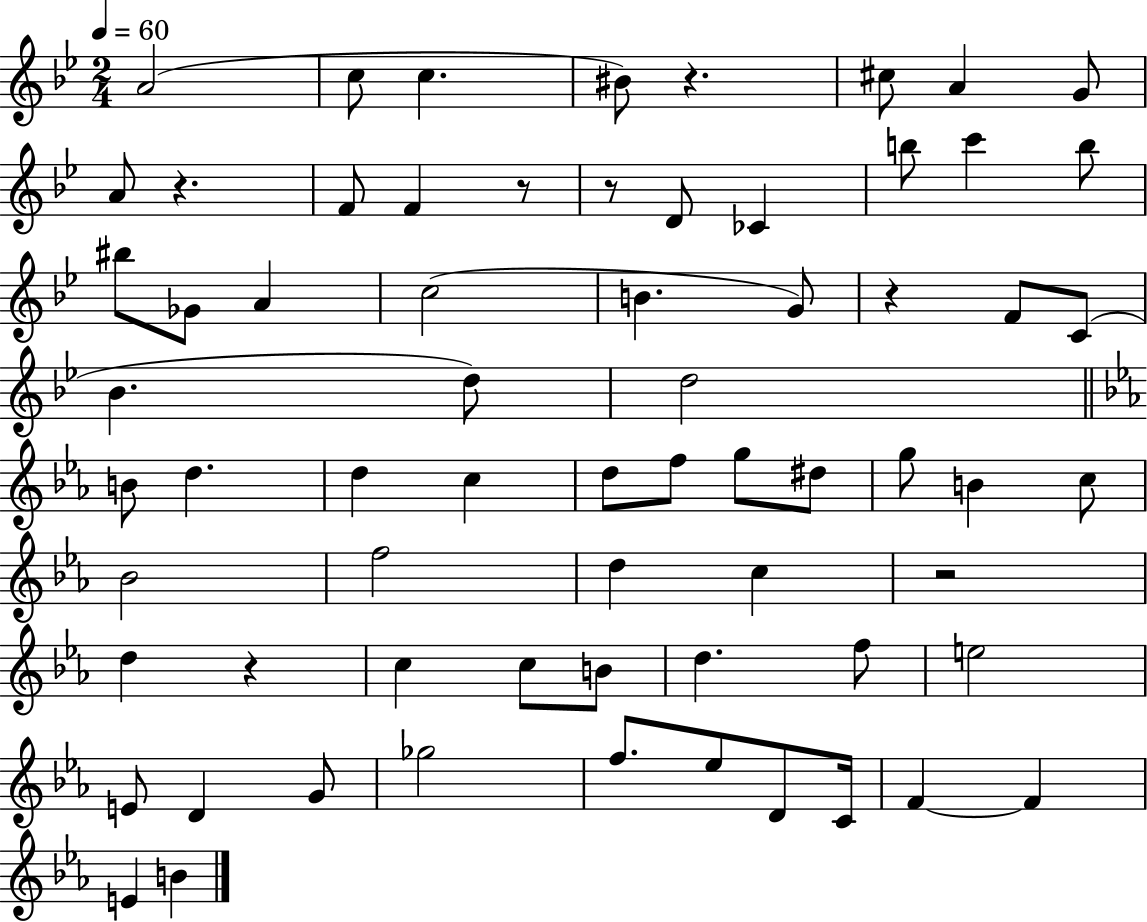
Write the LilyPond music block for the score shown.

{
  \clef treble
  \numericTimeSignature
  \time 2/4
  \key bes \major
  \tempo 4 = 60
  a'2( | c''8 c''4. | bis'8) r4. | cis''8 a'4 g'8 | \break a'8 r4. | f'8 f'4 r8 | r8 d'8 ces'4 | b''8 c'''4 b''8 | \break bis''8 ges'8 a'4 | c''2( | b'4. g'8) | r4 f'8 c'8( | \break bes'4. d''8) | d''2 | \bar "||" \break \key ees \major b'8 d''4. | d''4 c''4 | d''8 f''8 g''8 dis''8 | g''8 b'4 c''8 | \break bes'2 | f''2 | d''4 c''4 | r2 | \break d''4 r4 | c''4 c''8 b'8 | d''4. f''8 | e''2 | \break e'8 d'4 g'8 | ges''2 | f''8. ees''8 d'8 c'16 | f'4~ f'4 | \break e'4 b'4 | \bar "|."
}